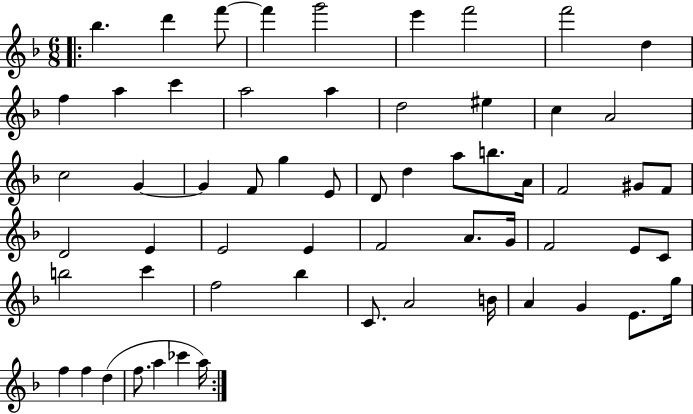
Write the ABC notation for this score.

X:1
T:
M:6/8
L:1/8
K:F
|: b3 d'2 f'- | f'2 g'4 | e'2 f'4 | f'4 d2 |
f2 a2 c'2 | a4 a2 | d4 ^e2 | c2 A4 |
c4 G2- | G2 F g2 E | D d2 a =b3/2 A/2 | F4 ^G F |
D4 E2 | E4 E2 | F4 A3/2 G/2 | F4 E C |
=b4 c'2 | f4 b2 | C3/2 A4 =B/2 | A2 G2 E3/2 g/2 |
f2 f2 (d2 | f3/2 a2 _c'2 a/2) :|